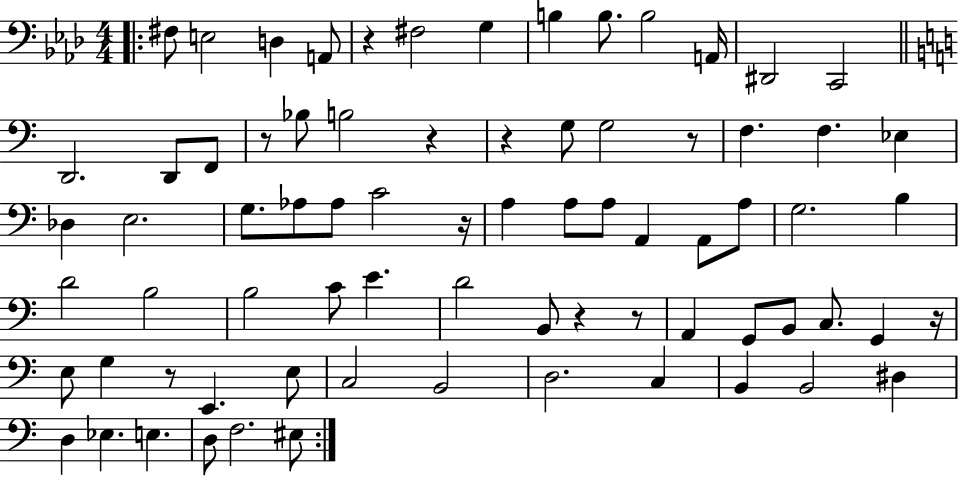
F#3/e E3/h D3/q A2/e R/q F#3/h G3/q B3/q B3/e. B3/h A2/s D#2/h C2/h D2/h. D2/e F2/e R/e Bb3/e B3/h R/q R/q G3/e G3/h R/e F3/q. F3/q. Eb3/q Db3/q E3/h. G3/e. Ab3/e Ab3/e C4/h R/s A3/q A3/e A3/e A2/q A2/e A3/e G3/h. B3/q D4/h B3/h B3/h C4/e E4/q. D4/h B2/e R/q R/e A2/q G2/e B2/e C3/e. G2/q R/s E3/e G3/q R/e E2/q. E3/e C3/h B2/h D3/h. C3/q B2/q B2/h D#3/q D3/q Eb3/q. E3/q. D3/e F3/h. E#3/e